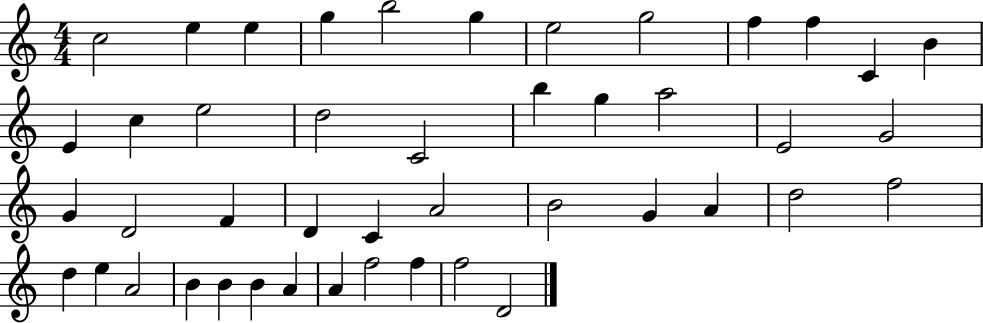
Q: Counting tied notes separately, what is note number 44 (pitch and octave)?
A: F5